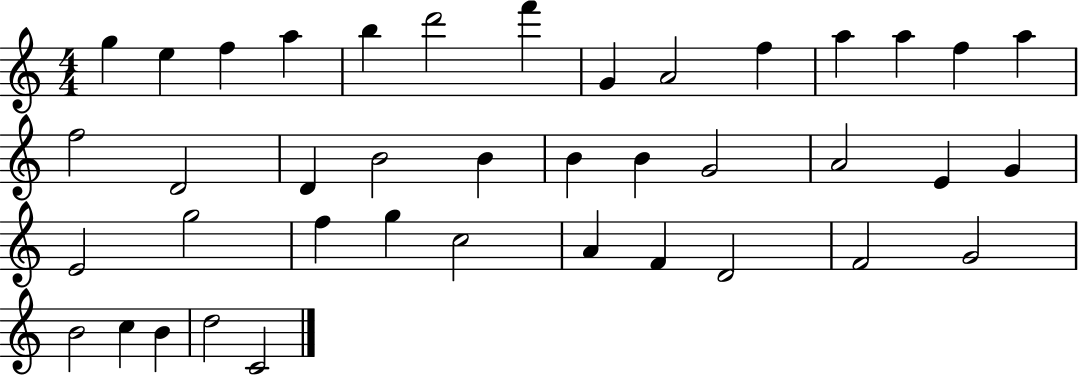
G5/q E5/q F5/q A5/q B5/q D6/h F6/q G4/q A4/h F5/q A5/q A5/q F5/q A5/q F5/h D4/h D4/q B4/h B4/q B4/q B4/q G4/h A4/h E4/q G4/q E4/h G5/h F5/q G5/q C5/h A4/q F4/q D4/h F4/h G4/h B4/h C5/q B4/q D5/h C4/h